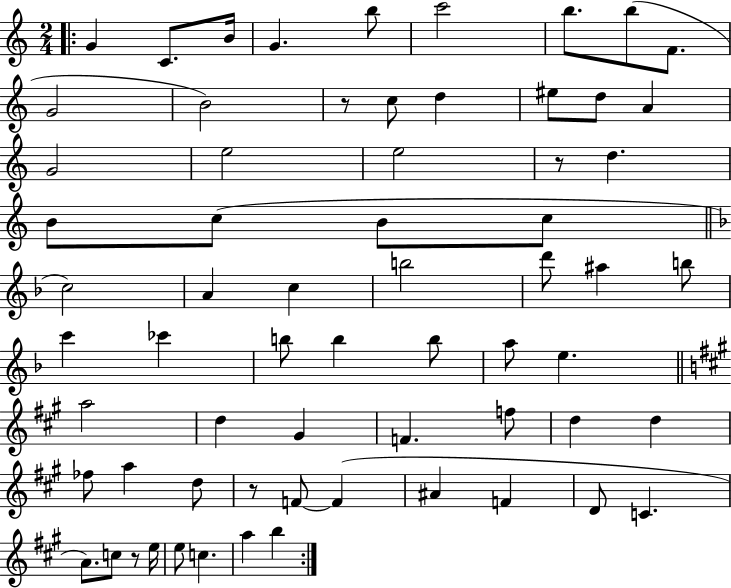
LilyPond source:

{
  \clef treble
  \numericTimeSignature
  \time 2/4
  \key c \major
  \repeat volta 2 { \bar ".|:" g'4 c'8. b'16 | g'4. b''8 | c'''2 | b''8. b''8( f'8. | \break g'2 | b'2) | r8 c''8 d''4 | eis''8 d''8 a'4 | \break g'2 | e''2 | e''2 | r8 d''4. | \break b'8 c''8( b'8 c''8 | \bar "||" \break \key d \minor c''2) | a'4 c''4 | b''2 | d'''8 ais''4 b''8 | \break c'''4 ces'''4 | b''8 b''4 b''8 | a''8 e''4. | \bar "||" \break \key a \major a''2 | d''4 gis'4 | f'4. f''8 | d''4 d''4 | \break fes''8 a''4 d''8 | r8 f'8~ f'4( | ais'4 f'4 | d'8 c'4. | \break a'8.) c''8 r8 e''16 | e''8 c''4. | a''4 b''4 | }
}